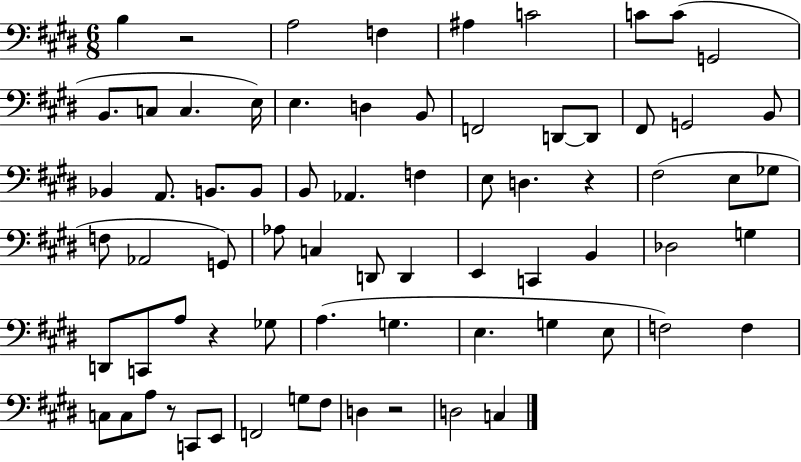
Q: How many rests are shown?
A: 5